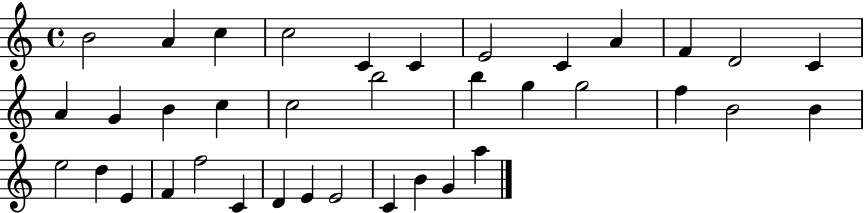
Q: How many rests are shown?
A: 0